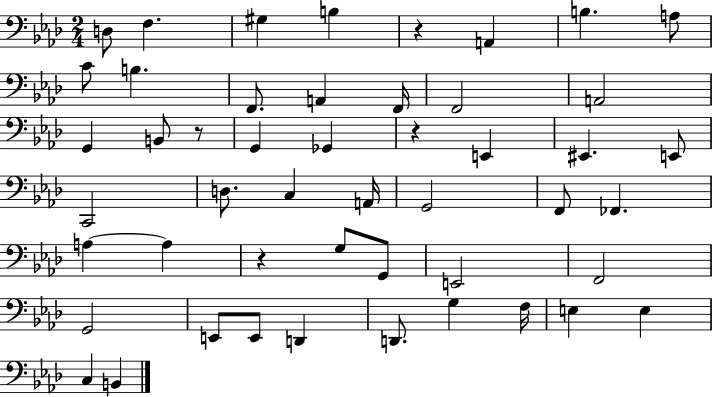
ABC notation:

X:1
T:
M:2/4
L:1/8
K:Ab clef=bass
=D, F,3 | ^G,2 =B,2 | z2 =A,,2 | =B,3 =A, |
C =B,3 | F,,3/2 =A,,2 F,,/2 | F,,4 | =A,,4 |
G,,2 =B,, z | G,,2 _G,,2 | z2 =E,,2 | ^E,,3 =E,, |
C,,4 | =D,3/2 C,2 =A,,/2 | G,,4 | F,, _F,,3 |
=A,2- =A,2 | z2 G, G,, | =E,,4 | F,,4 |
G,,4 | =E,, =E,, =D,,2 | =D,,3/2 G,2 F,/2 | =E,2 =E,2 |
C,2 =B,,2 |]